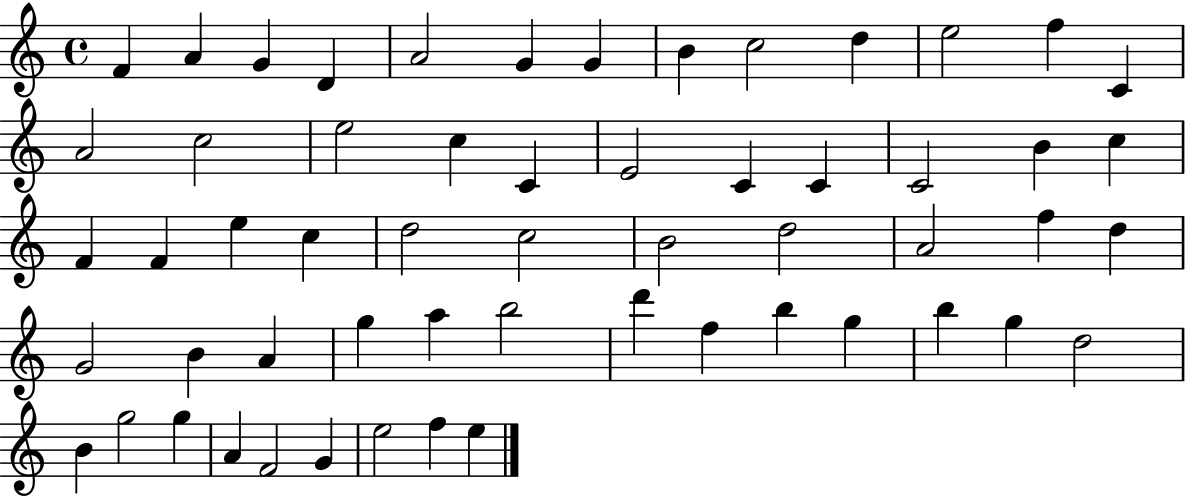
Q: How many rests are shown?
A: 0